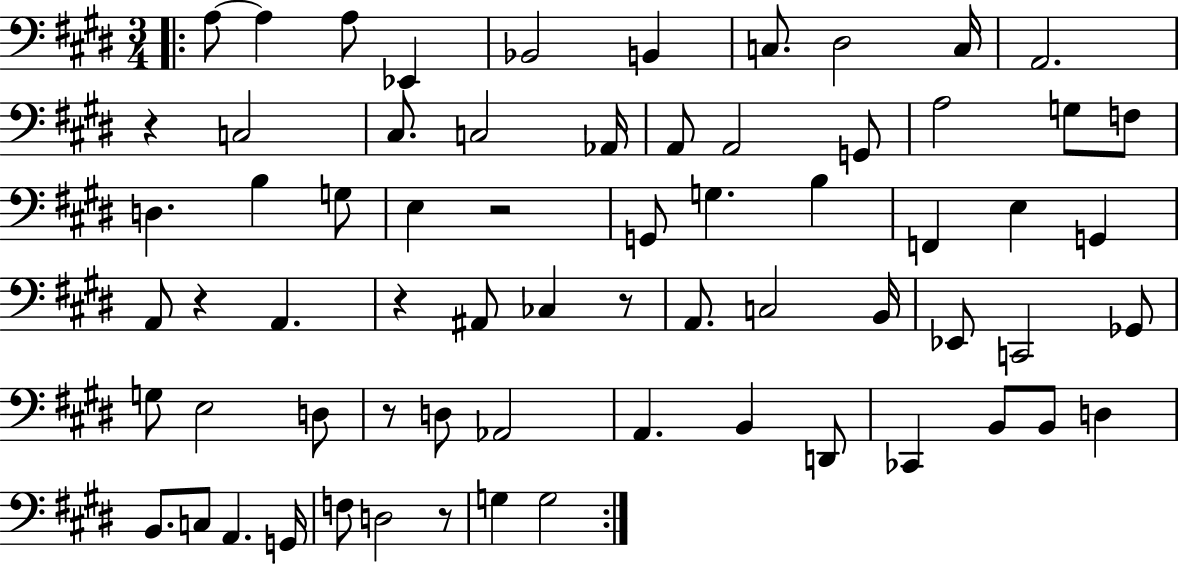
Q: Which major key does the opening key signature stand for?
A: E major